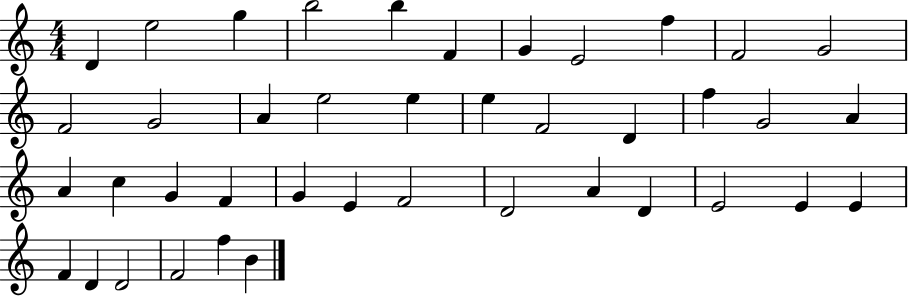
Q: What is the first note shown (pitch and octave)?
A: D4